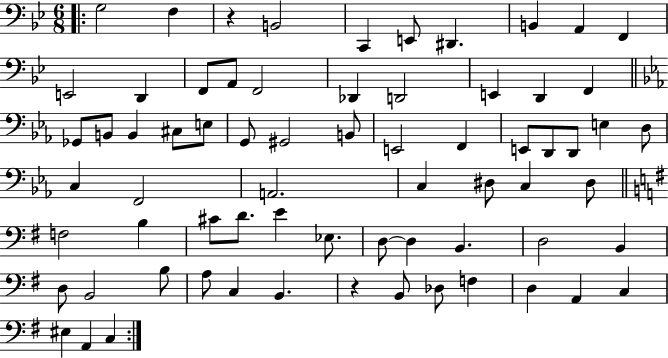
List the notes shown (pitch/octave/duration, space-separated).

G3/h F3/q R/q B2/h C2/q E2/e D#2/q. B2/q A2/q F2/q E2/h D2/q F2/e A2/e F2/h Db2/q D2/h E2/q D2/q F2/q Gb2/e B2/e B2/q C#3/e E3/e G2/e G#2/h B2/e E2/h F2/q E2/e D2/e D2/e E3/q D3/e C3/q F2/h A2/h. C3/q D#3/e C3/q D#3/e F3/h B3/q C#4/e D4/e. E4/q Eb3/e. D3/e D3/q B2/q. D3/h B2/q D3/e B2/h B3/e A3/e C3/q B2/q. R/q B2/e Db3/e F3/q D3/q A2/q C3/q E#3/q A2/q C3/q